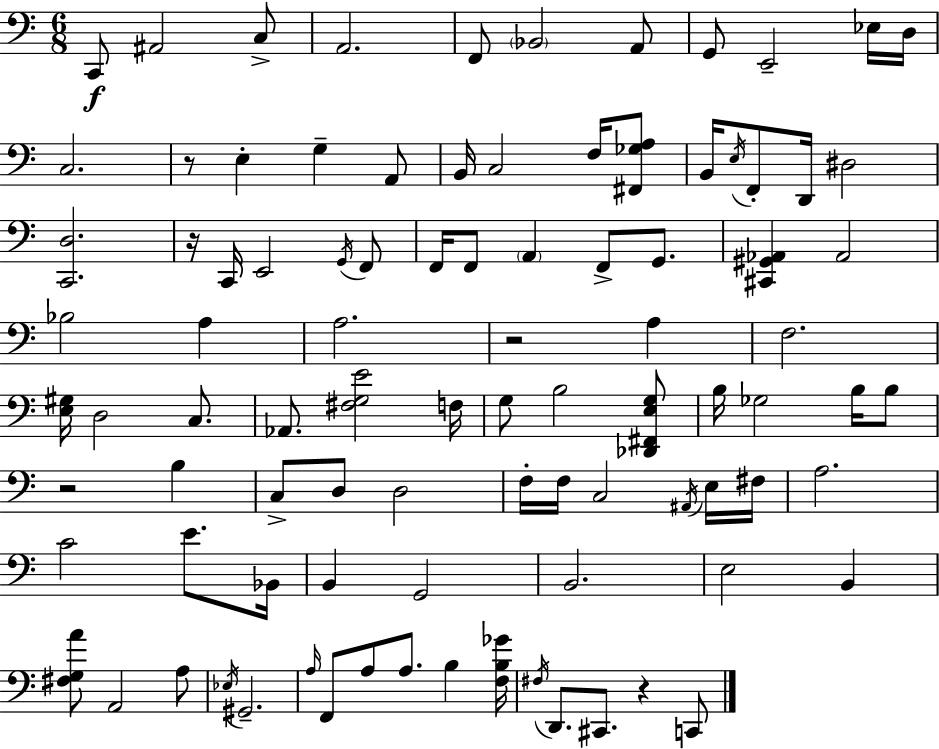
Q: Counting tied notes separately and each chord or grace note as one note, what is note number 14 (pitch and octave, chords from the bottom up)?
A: G3